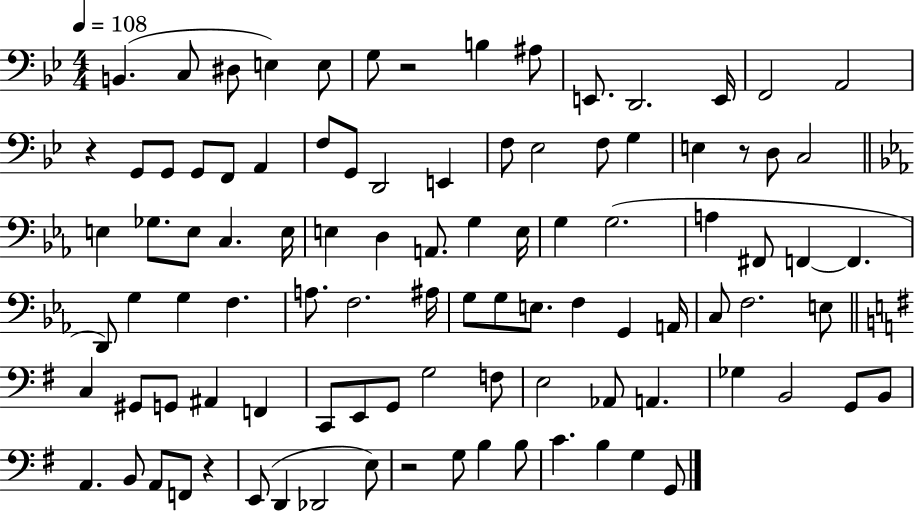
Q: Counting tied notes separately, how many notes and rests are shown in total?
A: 98